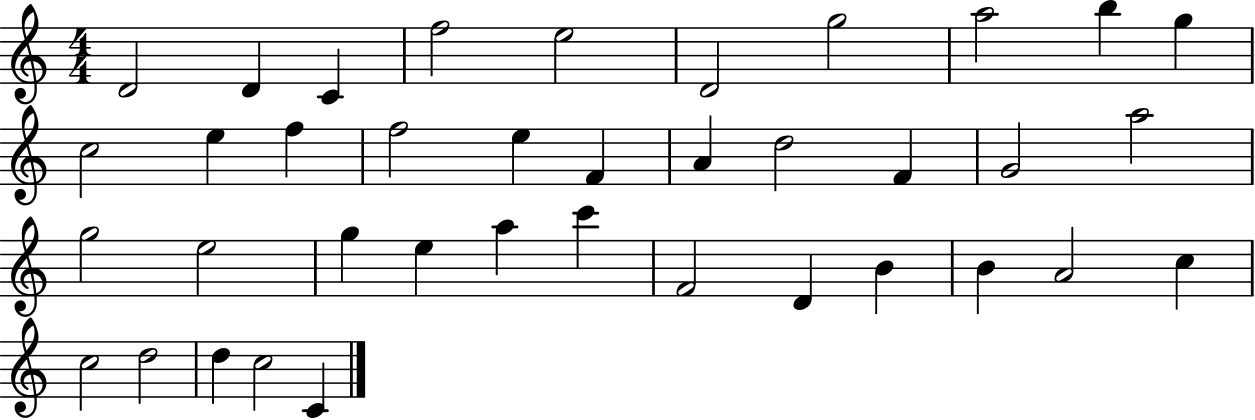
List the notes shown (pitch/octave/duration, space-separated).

D4/h D4/q C4/q F5/h E5/h D4/h G5/h A5/h B5/q G5/q C5/h E5/q F5/q F5/h E5/q F4/q A4/q D5/h F4/q G4/h A5/h G5/h E5/h G5/q E5/q A5/q C6/q F4/h D4/q B4/q B4/q A4/h C5/q C5/h D5/h D5/q C5/h C4/q